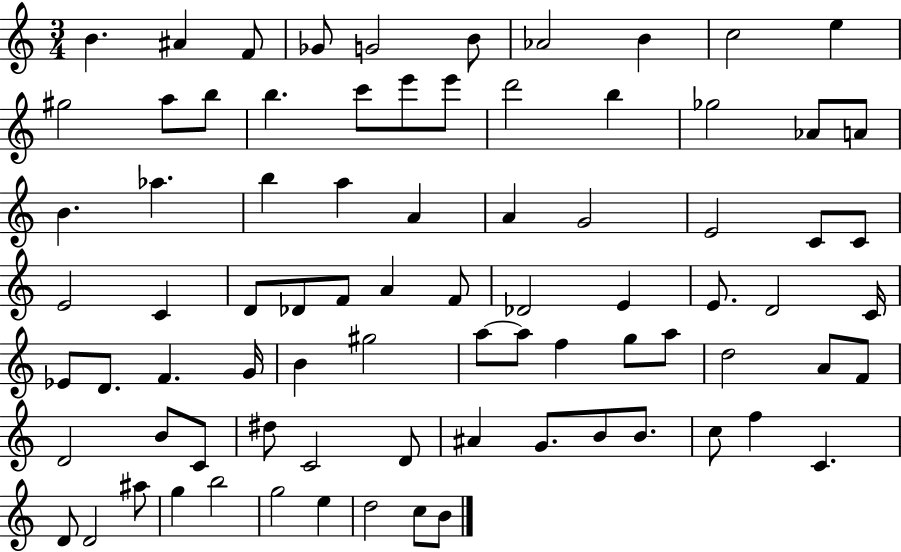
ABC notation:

X:1
T:
M:3/4
L:1/8
K:C
B3 ^A2 F | _G =G4 B | _A4 B2 | c4 e2 |
^g4 a b | b3 c' e' e' | d'4 b2 | _g4 _A =A |
B3 _a3 | b2 a2 A2 | A2 G4 | E4 C C |
E4 C2 | D _D F A2 F | _D4 E2 | E3/2 D4 C/2 |
_E D3/2 F3 G/2 | B2 ^g4 | a- a f2 g a | d4 A F |
D4 B C | ^d C4 =D | ^A2 G3/2 B B3/2 | c f2 C3 |
D D4 ^a | g2 b4 | g4 e2 | d4 c B |]